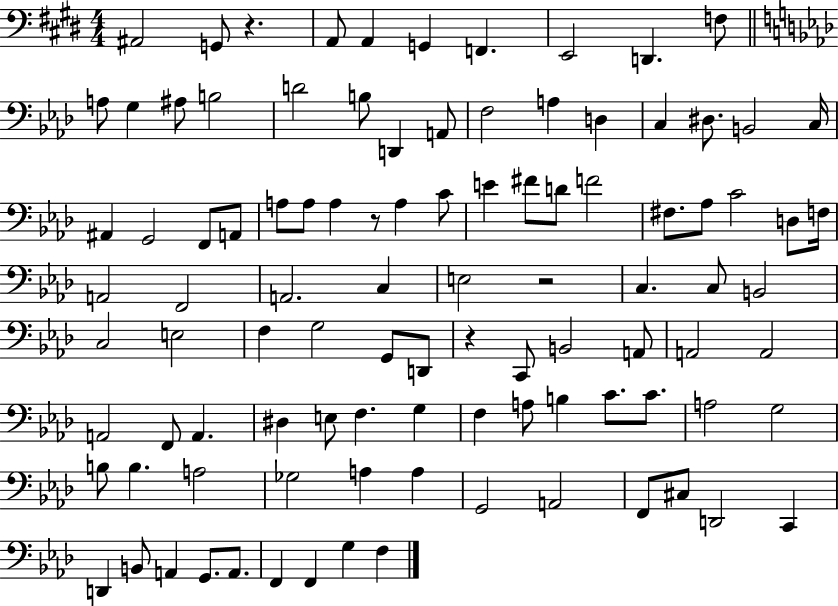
X:1
T:
M:4/4
L:1/8
K:E clef=bass
^A,,4 =G,, z3 | A,, A,,2 =G,,2 =F,,3 | E,,4 =D,,3 =F, ||
K:Ab clef=bass
=A, G,2 ^A, =B,4 | =D4 =B, =D,,2 =A,, | F,4 =A,2 =D,2 | C,2 ^D,3/2 =B,,4 C,/2 |
^A,,2 G,,4 F,, =A,, | =A, =A, =A,2 z =A,2 C | =E2 ^F =D =F4 | ^F,3/2 A, C4 =D, =F,/2 |
=A,,4 F,,4 | =A,,6 C,2 | =E,4 z4 | C,3 C, =B,,4 |
C,4 =E,4 | F,2 G,4 G,, =D,, | z2 C,, =B,,4 =A,, | =A,,4 =A,,4 |
=A,,4 F,, =A,,3 | ^D,2 =E, F,3 G,2 | F,2 =A, =B,2 C3/2 C3/2 | =A,4 G,4 |
=B, =B,3 =A,4 | _G,4 =A,2 =A,2 | G,,4 =A,,4 | F,, ^C, =D,,4 =C,,2 |
=D,,2 =B,, =A,,2 G,,3/2 =A,,3/2 | F,,2 F,,2 G,2 F,2 |]